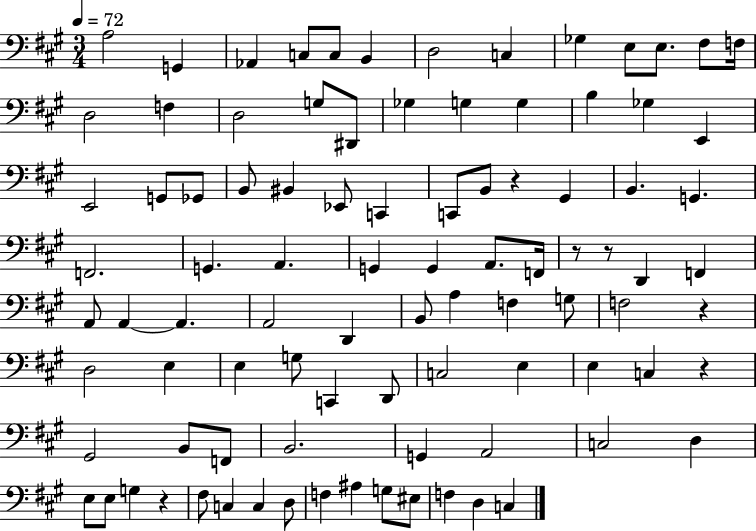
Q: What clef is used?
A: bass